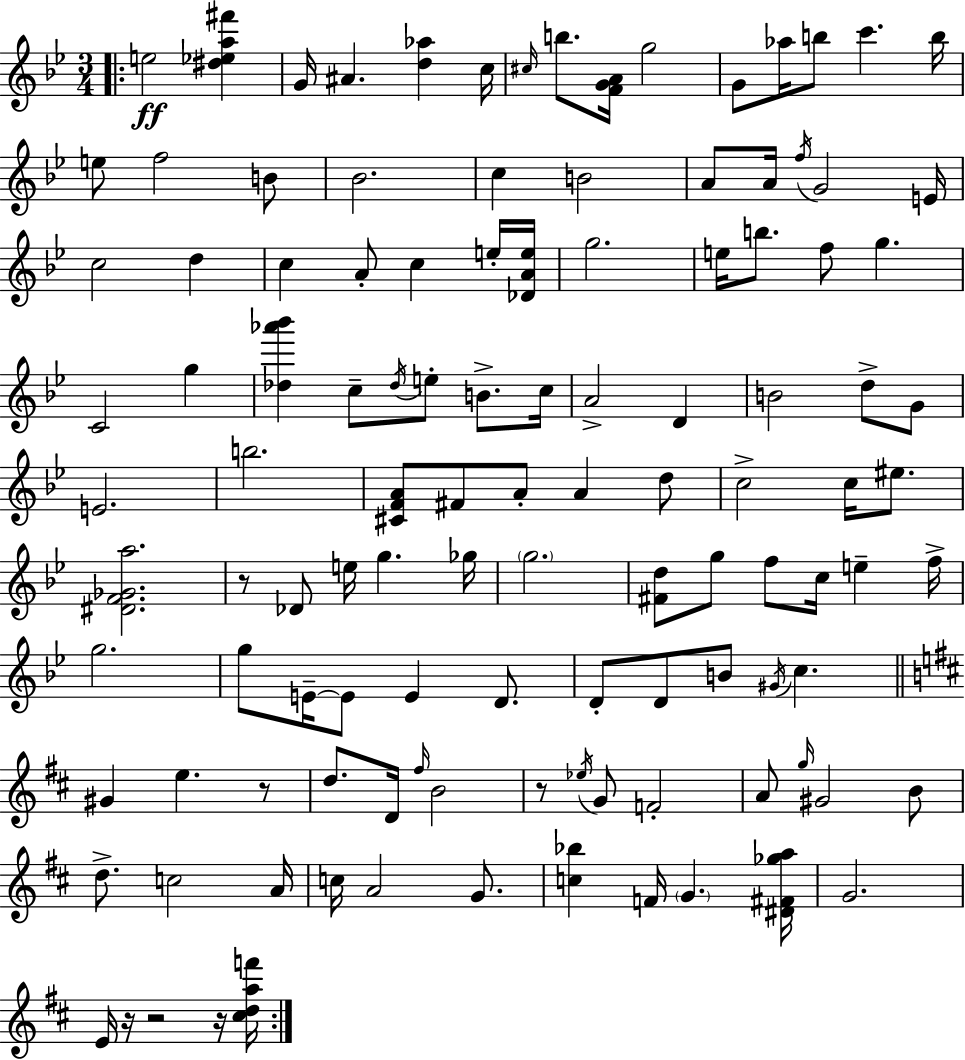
{
  \clef treble
  \numericTimeSignature
  \time 3/4
  \key bes \major
  \repeat volta 2 { \bar ".|:" e''2\ff <dis'' ees'' a'' fis'''>4 | g'16 ais'4. <d'' aes''>4 c''16 | \grace { cis''16 } b''8. <f' g' a'>16 g''2 | g'8 aes''16 b''8 c'''4. b''16 | \break e''8 f''2 b'8 | bes'2. | c''4 b'2 | a'8 a'16 \acciaccatura { f''16 } g'2 e'16 | \break c''2 d''4 | c''4 a'8-. c''4 e''16-. <des' a' e''>16 | g''2. | e''16 b''8. f''8 g''4. | \break c'2 g''4 | <des'' aes''' bes'''>4 c''8-- \acciaccatura { des''16 } e''8-. b'8.-> c''16 | a'2-> d'4 | b'2 d''8-> g'8 | \break e'2. | b''2. | <cis' f' a'>8 fis'8 a'8-. a'4 d''8 | c''2-> c''16 eis''8. | \break <dis' f' ges' a''>2. | r8 des'8 e''16 g''4. ges''16 | \parenthesize g''2. | <fis' d''>8 g''8 f''8 c''16 e''4-- f''16-> | \break g''2. | g''8 e'16--~ e'8 e'4 d'8. | d'8-. d'8 b'8 \acciaccatura { gis'16 } c''4. | \bar "||" \break \key b \minor gis'4 e''4. r8 | d''8. d'16 \grace { fis''16 } b'2 | r8 \acciaccatura { ees''16 } g'8 f'2-. | a'8 \grace { g''16 } gis'2 b'8 | \break d''8.-> c''2 a'16 | c''16 a'2 g'8. | <c'' bes''>4 f'16 \parenthesize g'4. <dis' fis' ges'' a''>16 | g'2. | \break e'16 r16 r2 r16 <cis'' d'' a'' f'''>16 | }
}